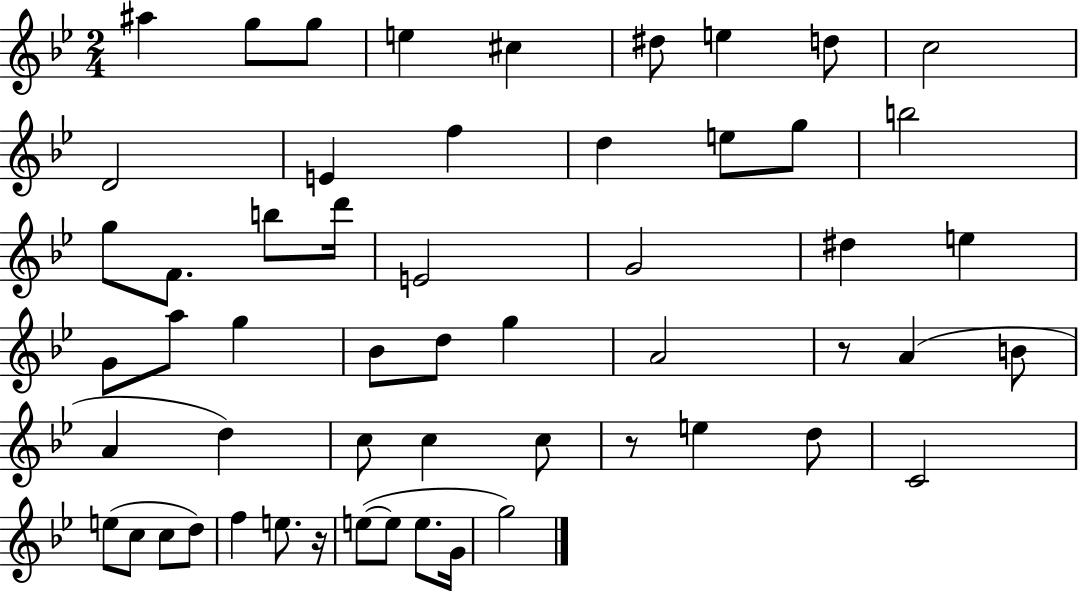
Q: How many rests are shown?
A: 3